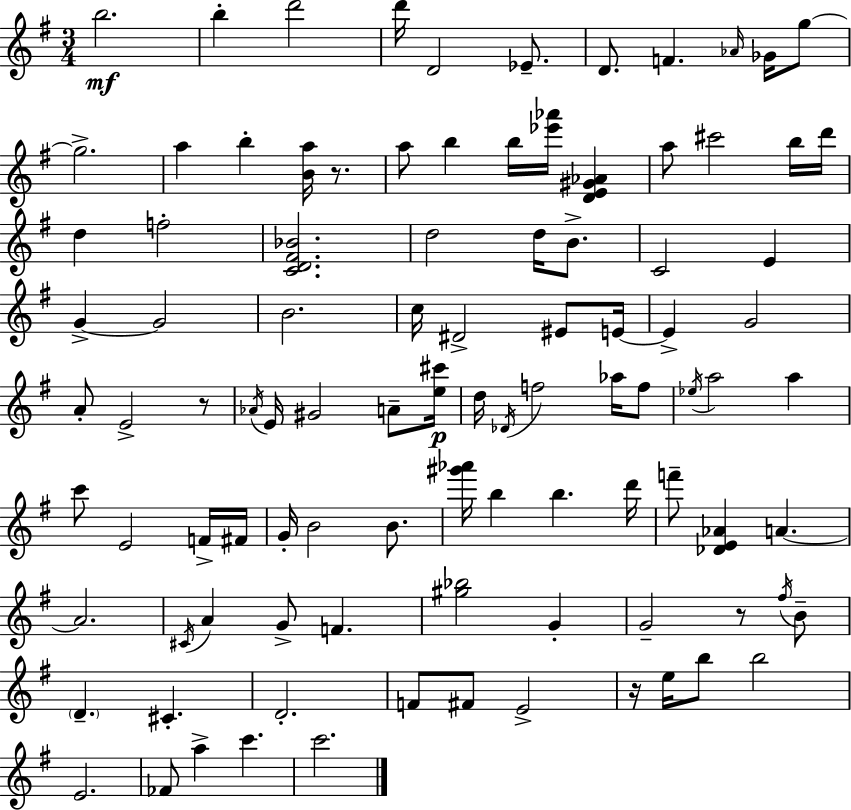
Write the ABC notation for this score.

X:1
T:
M:3/4
L:1/8
K:G
!mf!b6 | .b2 d'4 | d'/2 D4 !tenuto!_E3/2 | D3/2 =F3 {_A/2} _G/2 =g- |
!accent!g6 | a2 .b2 [Ba]/2 z3/2 | a b2 b/2 [_e'_a']/2 [D=E^G_A]2 | a ^c'4 b/2 d'/2 |
d2 .=f4 | [CDF_B]6 | d4 d/2 !accent!B3/2 | C4 E2 |
!accent!G2- G4 | B6 | c/2 !accent!^D4 ^E =E/2- | !accent!E2 G4 |
.A !accent!E4 z | {/_A/2} E/2 ^G4 !tenuto!=A !p![e^c']/2 | d/2 {/_D/2} =f4 _a/2 =f | {/_e/2} a4 a2 |
c' E4 !accent!=F/2 ^F/2 | .G/2 B4 B3/2 | [^g'_a']/2 b2 b3 d'/2 | !tenuto!=f' [_DE_A]2 =A3- |
A6 | {/^C/2} A2 !accent!G =F3 | [^g_b]4 .=G2 | !tenuto!G4 z {/f/2} !tenuto!B |
!tenuto!D3 .^C3 | .D6 | =F ^F !accent!E4 | z/2 e/2 b b4 |
E6 | _F !accent!a2 c'3 | c'6 |]